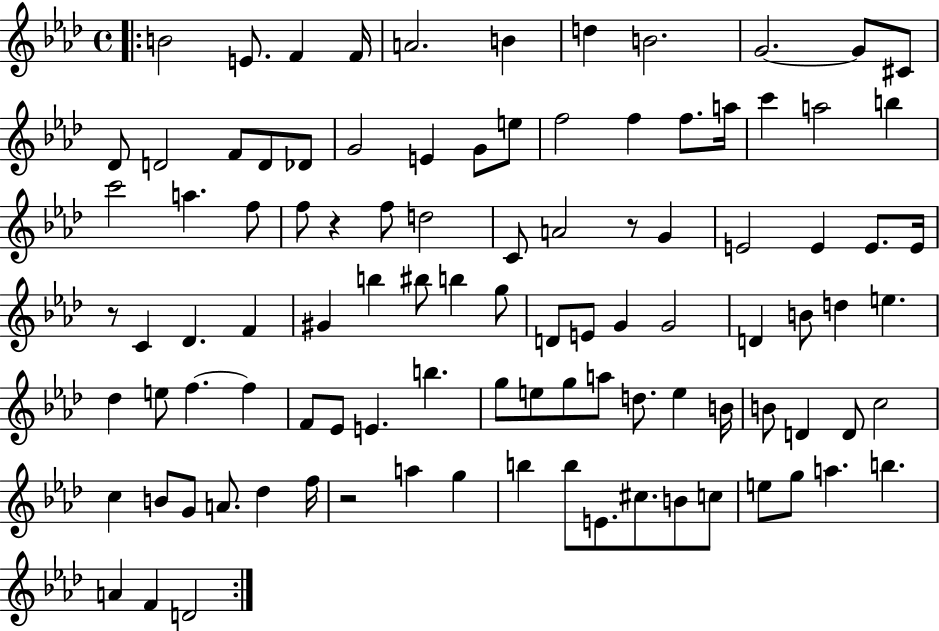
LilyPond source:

{
  \clef treble
  \time 4/4
  \defaultTimeSignature
  \key aes \major
  \repeat volta 2 { \bar ".|:" b'2 e'8. f'4 f'16 | a'2. b'4 | d''4 b'2. | g'2.~ g'8 cis'8 | \break des'8 d'2 f'8 d'8 des'8 | g'2 e'4 g'8 e''8 | f''2 f''4 f''8. a''16 | c'''4 a''2 b''4 | \break c'''2 a''4. f''8 | f''8 r4 f''8 d''2 | c'8 a'2 r8 g'4 | e'2 e'4 e'8. e'16 | \break r8 c'4 des'4. f'4 | gis'4 b''4 bis''8 b''4 g''8 | d'8 e'8 g'4 g'2 | d'4 b'8 d''4 e''4. | \break des''4 e''8 f''4.~ f''4 | f'8 ees'8 e'4. b''4. | g''8 e''8 g''8 a''8 d''8. e''4 b'16 | b'8 d'4 d'8 c''2 | \break c''4 b'8 g'8 a'8. des''4 f''16 | r2 a''4 g''4 | b''4 b''8 e'8. cis''8. b'8 c''8 | e''8 g''8 a''4. b''4. | \break a'4 f'4 d'2 | }
}